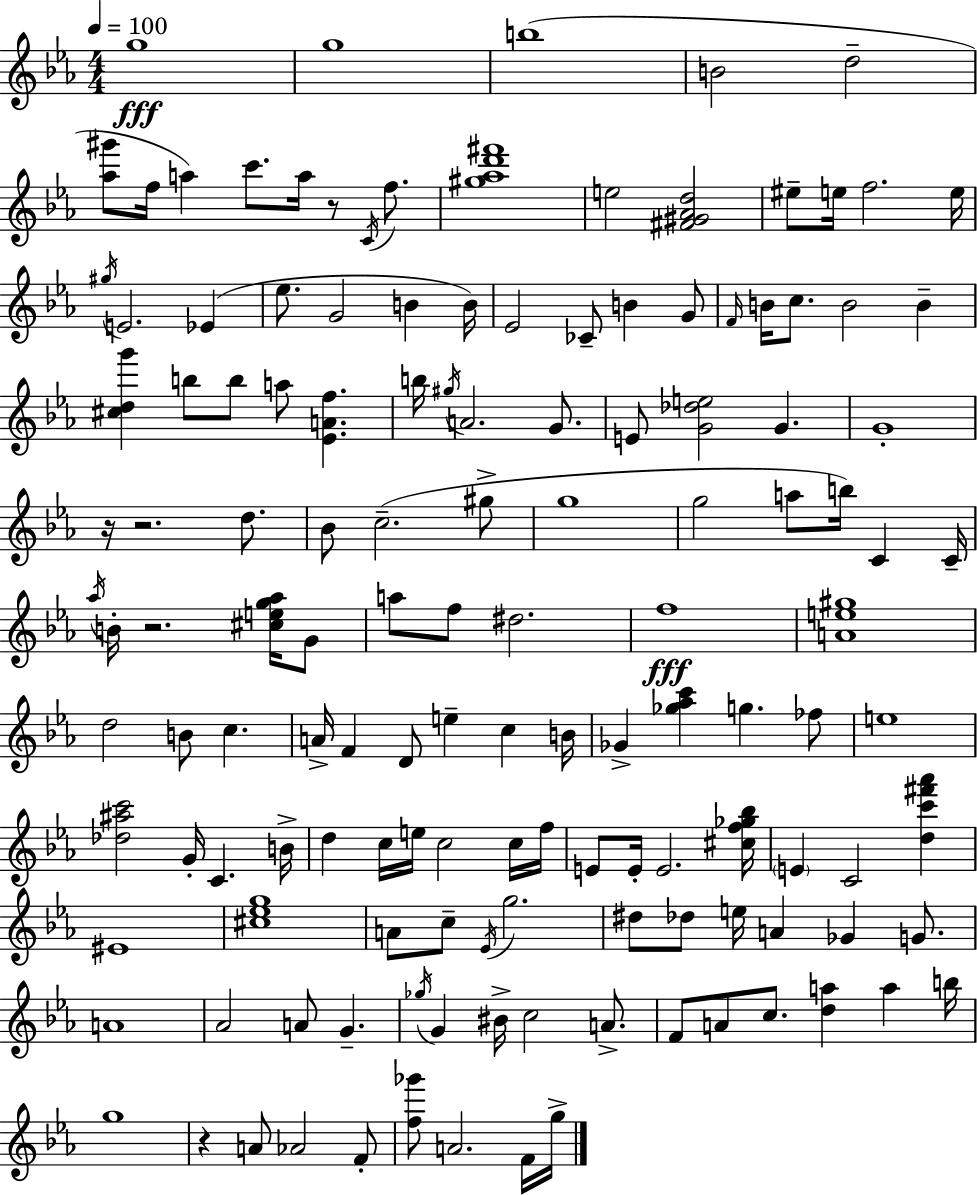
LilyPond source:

{
  \clef treble
  \numericTimeSignature
  \time 4/4
  \key ees \major
  \tempo 4 = 100
  g''1\fff | g''1 | b''1( | b'2 d''2-- | \break <aes'' gis'''>8 f''16 a''4) c'''8. a''16 r8 \acciaccatura { c'16 } f''8. | <gis'' aes'' d''' fis'''>1 | e''2 <fis' gis' aes' d''>2 | eis''8-- e''16 f''2. e''16 | \break \acciaccatura { gis''16 } e'2. ees'4( | ees''8. g'2 b'4 b'16) | ees'2 ces'8-- b'4 g'8 | \grace { f'16 } b'16 c''8. b'2 b'4-- | \break <cis'' d'' g'''>4 b''8 b''8 a''8 <ees' a' f''>4. | b''16 \acciaccatura { gis''16 } a'2. g'8. | e'8 <g' des'' e''>2 g'4. | g'1-. | \break r16 r2. d''8. | bes'8 c''2.--( gis''8-> | g''1 | g''2 a''8 b''16) c'4 c'16-- | \break \acciaccatura { aes''16 } b'16-. r2. <cis'' e'' g'' aes''>16 g'8 | a''8 f''8 dis''2. | f''1\fff | <a' e'' gis''>1 | \break d''2 b'8 c''4. | a'16-> f'4 d'8 e''4-- c''4 b'16 | ges'4-> <ges'' aes'' c'''>4 g''4. fes''8 | e''1 | \break <des'' ais'' c'''>2 g'16-. c'4. b'16-> | d''4 c''16 e''16 c''2 c''16 f''16 | e'8 e'16-. e'2. <cis'' f'' ges'' bes''>16 | \parenthesize e'4 c'2 <d'' c''' fis''' aes'''>4 | \break eis'1 | <cis'' ees'' g''>1 | a'8 c''8-- \acciaccatura { ees'16 } g''2. | dis''8 des''8 e''16 a'4 ges'4 g'8. | \break a'1 | aes'2 a'8 g'4.-- | \acciaccatura { ges''16 } g'4 bis'16-> c''2 a'8.-> | f'8 a'8 c''8. <d'' a''>4 a''4 b''16 | \break g''1 | r4 a'8 aes'2 f'8-. | <f'' ges'''>8 a'2. f'16 g''16-> | \bar "|."
}